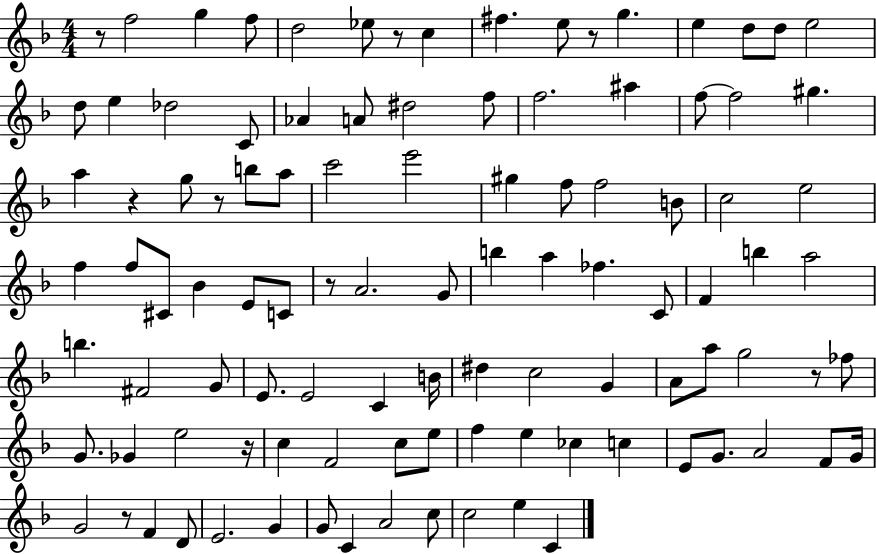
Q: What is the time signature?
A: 4/4